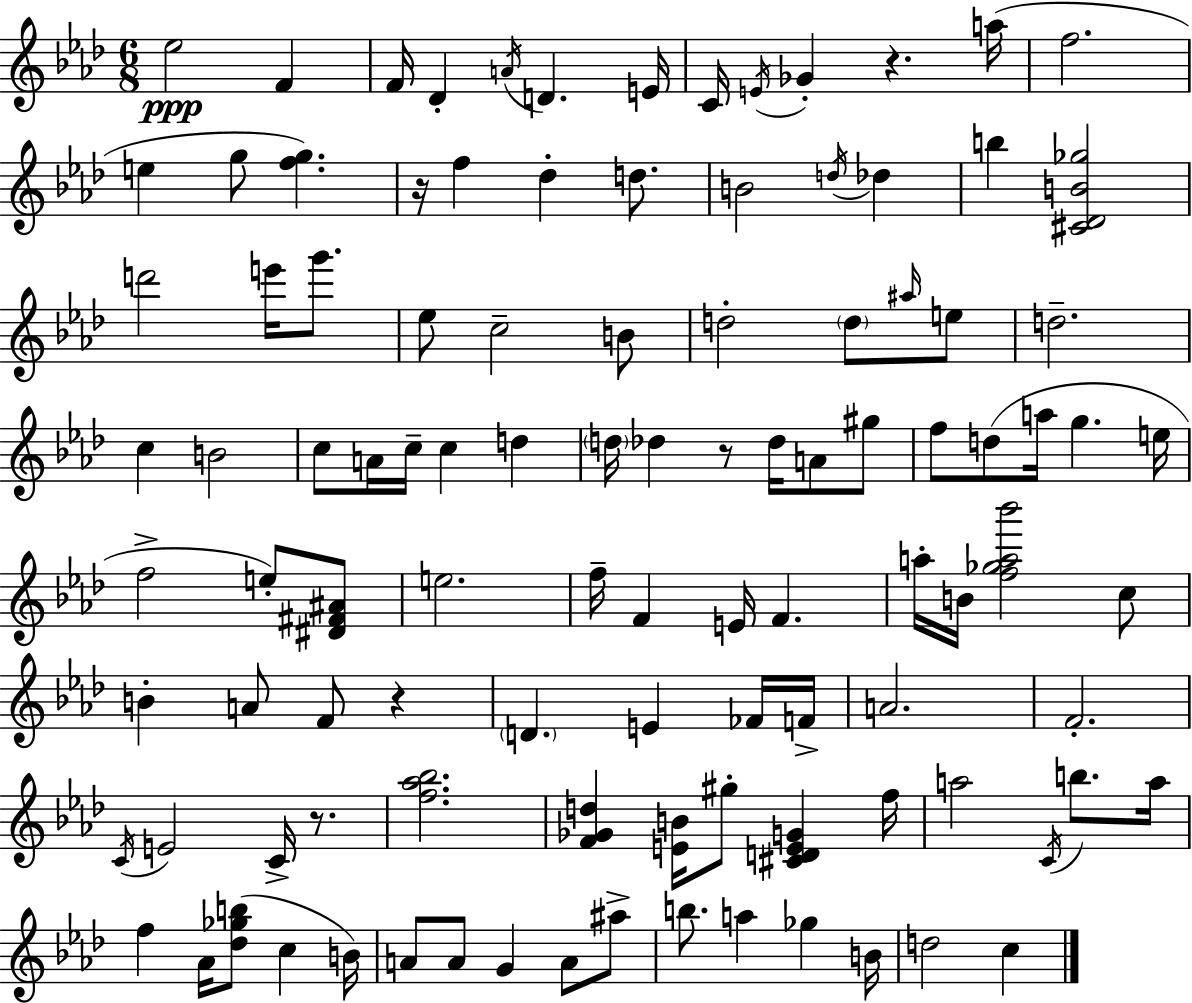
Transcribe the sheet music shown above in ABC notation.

X:1
T:
M:6/8
L:1/8
K:Fm
!ppp!e4 F2 | F/2 .D2 {/=A/2} =D3 =E/2 | C/2 {/=E/2} ._G2 z3 (=a/2 | f6 |
=e2 g [fg]3) | z/2 f2 .d2 =d3/2 | =B4 {/=d/2} _d2 | =b2 [^CD=B_g]4 |
=d'4 =e'/2 g'3/2 | e !tenuto!c4 =B | .=d4 =d {^a/2} =e | !tenuto!=d6 |
c2 =B4 | c =A/2 !tenuto!c/2 c2 =d2 | =d/2 _d2 z _d/2 =A ^g | f (=d =a/2 g3 =e/2 |
!accent!f4 .=e) [^D^F^A] | =e6 | !tenuto!f/2 F2 =E/2 F3 | .=a/2 =B/2 [f_g=a_b']4 c |
.=B2 =A F z2 | =D3 =E2 _F/2 !accent!=F/2 | =A6 | .F6 |
{/C/2} =E4 !accent!C/2 z3/2 | [fab]6 | [F_G=d]2 [=E=B]/2 .^g [^C=D=E=G]2 f/2 | =a4 {/C/2} =b3/2 =a/2 |
f2 A/2 ([d_g=b] c2 =B/2) | =A =A G2 =A !accent!^a | =b3/2 =a2 _g2 =B/2 | =d4 c2 |]